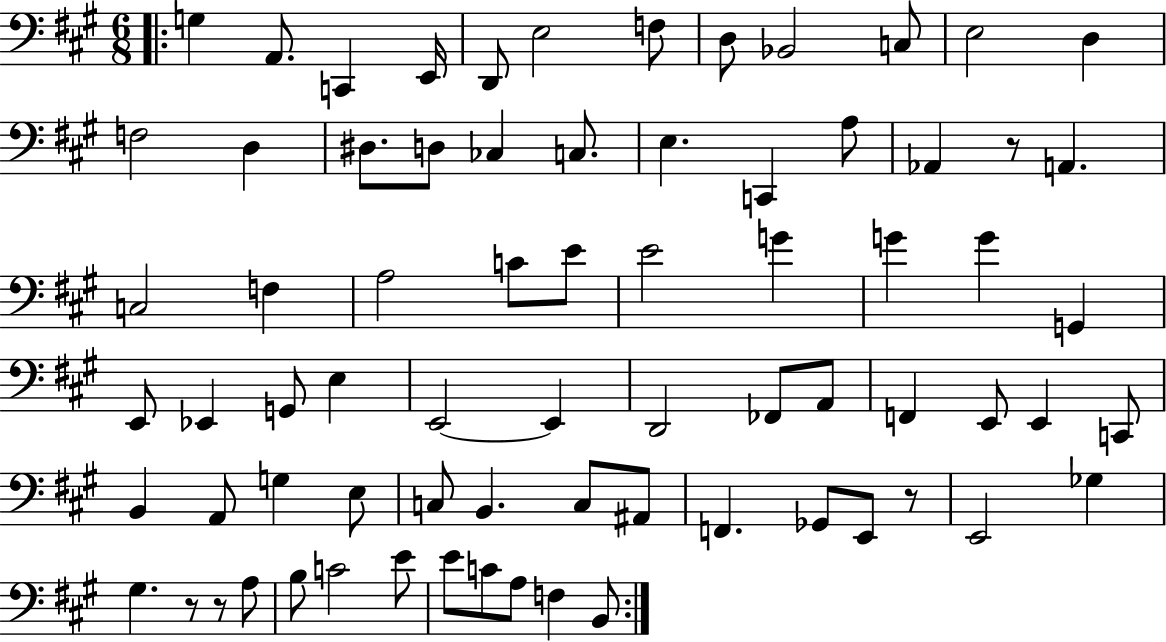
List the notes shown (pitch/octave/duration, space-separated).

G3/q A2/e. C2/q E2/s D2/e E3/h F3/e D3/e Bb2/h C3/e E3/h D3/q F3/h D3/q D#3/e. D3/e Cb3/q C3/e. E3/q. C2/q A3/e Ab2/q R/e A2/q. C3/h F3/q A3/h C4/e E4/e E4/h G4/q G4/q G4/q G2/q E2/e Eb2/q G2/e E3/q E2/h E2/q D2/h Fb2/e A2/e F2/q E2/e E2/q C2/e B2/q A2/e G3/q E3/e C3/e B2/q. C3/e A#2/e F2/q. Gb2/e E2/e R/e E2/h Gb3/q G#3/q. R/e R/e A3/e B3/e C4/h E4/e E4/e C4/e A3/e F3/q B2/e